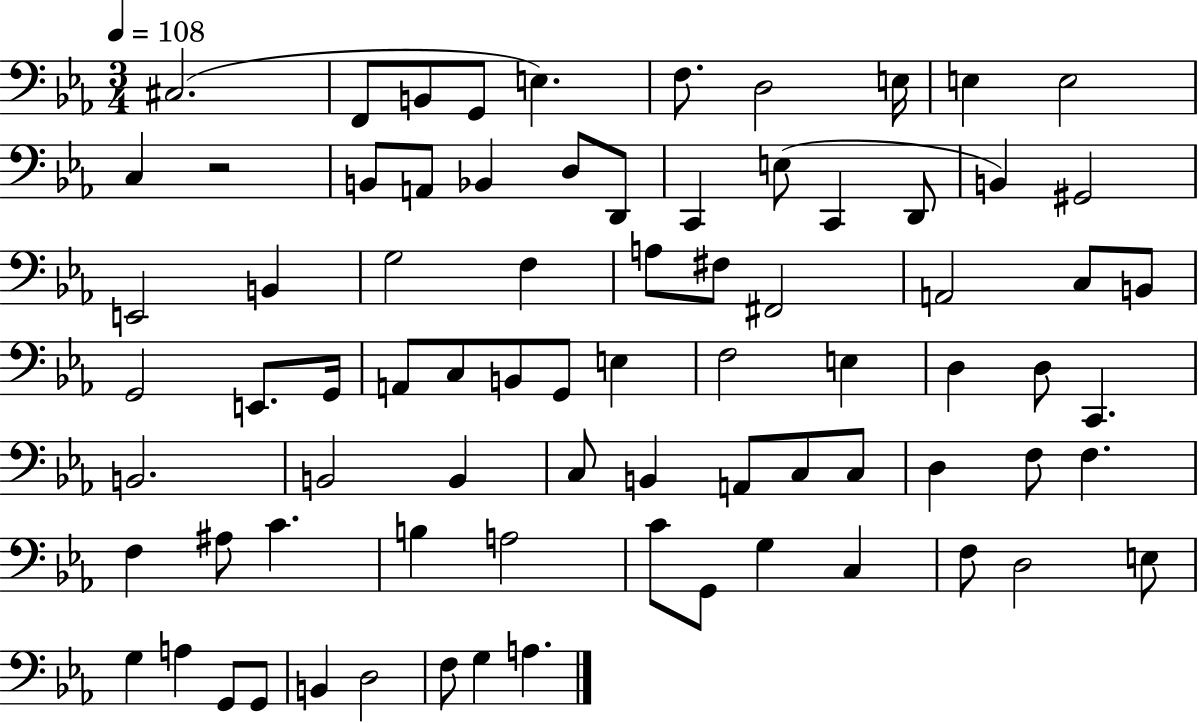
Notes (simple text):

C#3/h. F2/e B2/e G2/e E3/q. F3/e. D3/h E3/s E3/q E3/h C3/q R/h B2/e A2/e Bb2/q D3/e D2/e C2/q E3/e C2/q D2/e B2/q G#2/h E2/h B2/q G3/h F3/q A3/e F#3/e F#2/h A2/h C3/e B2/e G2/h E2/e. G2/s A2/e C3/e B2/e G2/e E3/q F3/h E3/q D3/q D3/e C2/q. B2/h. B2/h B2/q C3/e B2/q A2/e C3/e C3/e D3/q F3/e F3/q. F3/q A#3/e C4/q. B3/q A3/h C4/e G2/e G3/q C3/q F3/e D3/h E3/e G3/q A3/q G2/e G2/e B2/q D3/h F3/e G3/q A3/q.